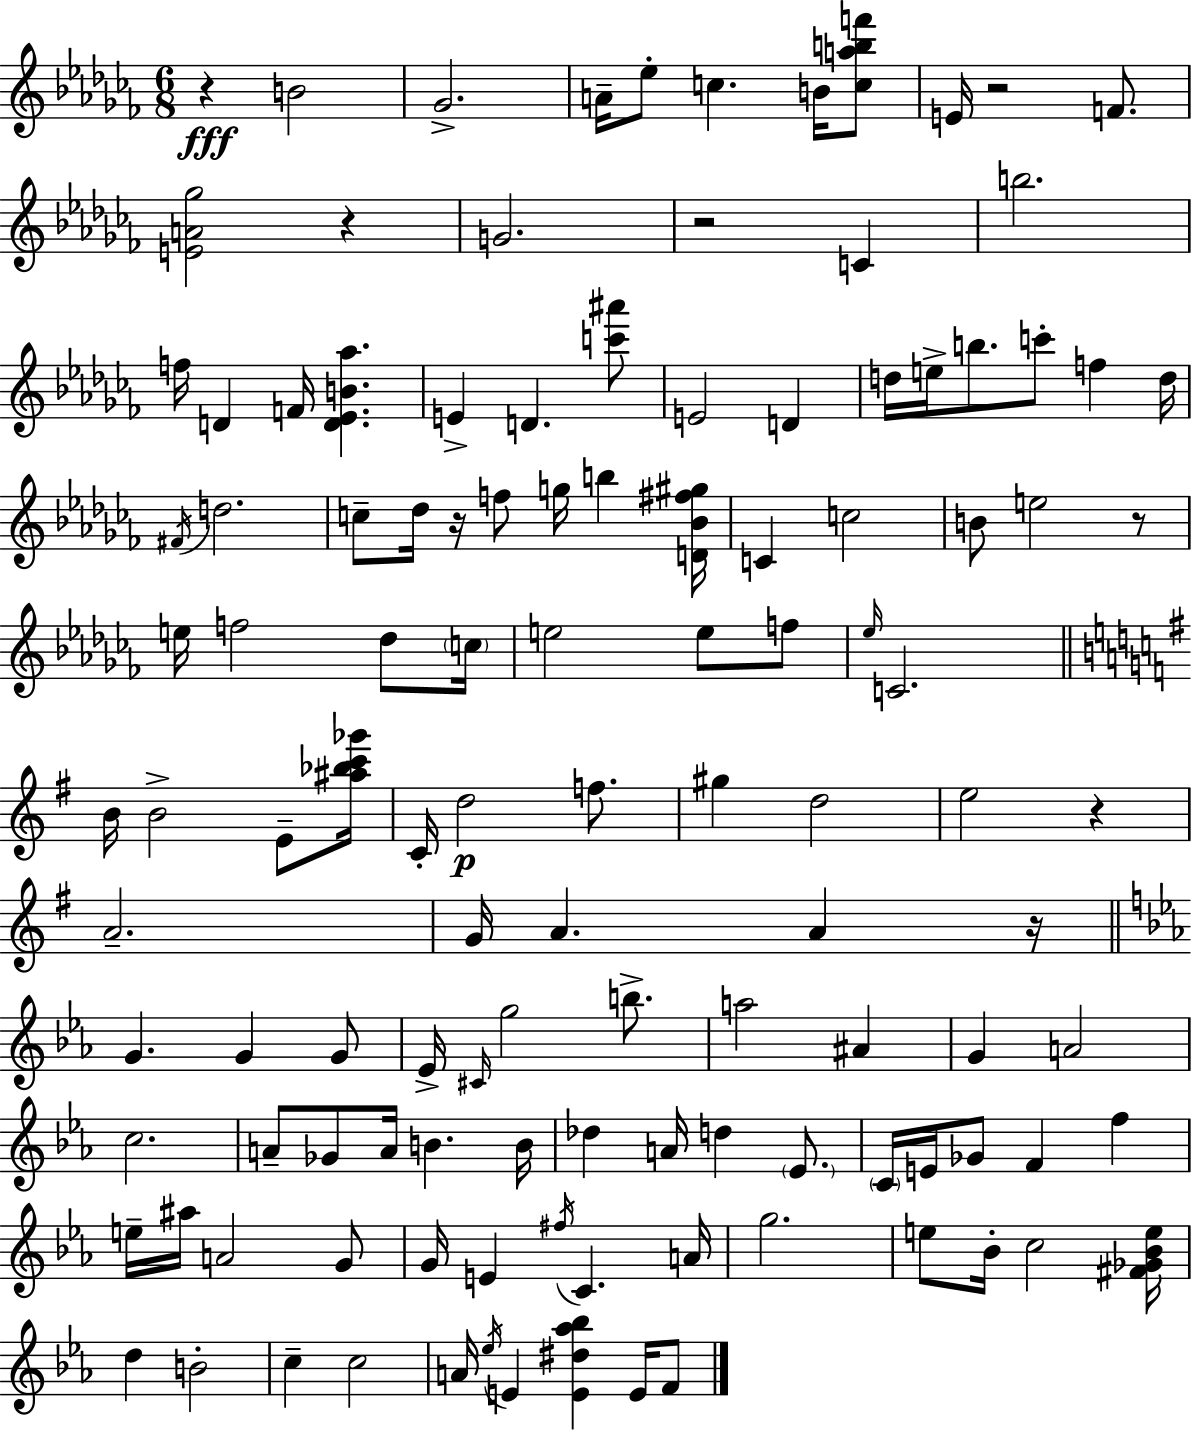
{
  \clef treble
  \numericTimeSignature
  \time 6/8
  \key aes \minor
  r4\fff b'2 | ges'2.-> | a'16-- ees''8-. c''4. b'16 <c'' a'' b'' f'''>8 | e'16 r2 f'8. | \break <e' a' ges''>2 r4 | g'2. | r2 c'4 | b''2. | \break f''16 d'4 f'16 <d' ees' b' aes''>4. | e'4-> d'4. <c''' ais'''>8 | e'2 d'4 | d''16 e''16-> b''8. c'''8-. f''4 d''16 | \break \acciaccatura { fis'16 } d''2. | c''8-- des''16 r16 f''8 g''16 b''4 <d' bes' fis'' gis''>16 | c'4 c''2 | b'8 e''2 r8 | \break e''16 f''2 des''8 \parenthesize c''16 | e''2 e''8 f''8 | \grace { ees''16 } c'2. | \bar "||" \break \key g \major b'16 b'2-> e'8-- <ais'' bes'' c''' ges'''>16 | c'16-. d''2\p f''8. | gis''4 d''2 | e''2 r4 | \break a'2.-- | g'16 a'4. a'4 r16 | \bar "||" \break \key ees \major g'4. g'4 g'8 | ees'16-> \grace { cis'16 } g''2 b''8.-> | a''2 ais'4 | g'4 a'2 | \break c''2. | a'8-- ges'8 a'16 b'4. b'16 | des''4 a'16 d''4 \parenthesize ees'8. | \parenthesize c'16 e'16 ges'8 f'4 f''4 | \break e''16-- ais''16 a'2 g'8 | g'16 e'4 \acciaccatura { fis''16 } c'4. a'16 | g''2. | e''8 bes'16-. c''2 <fis' ges' bes' e''>16 | \break d''4 b'2-. | c''4-- c''2 | a'16 \acciaccatura { ees''16 } e'4 <e' dis'' aes'' bes''>4 e'16 f'8 | \bar "|."
}